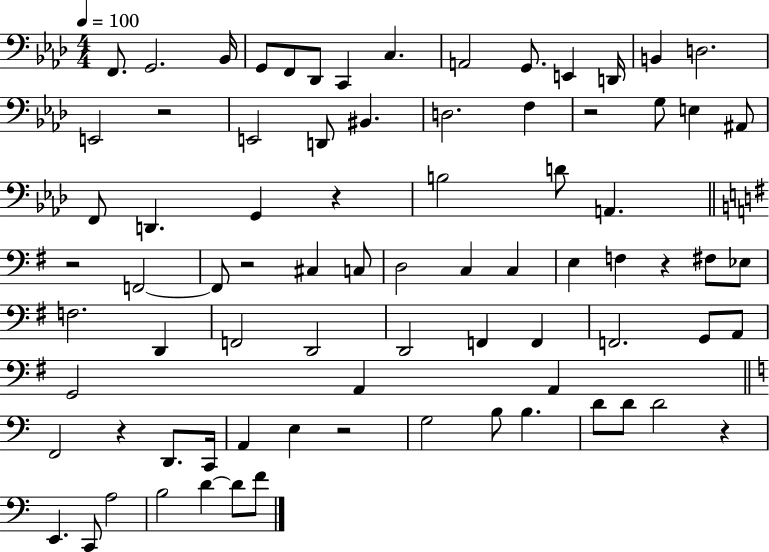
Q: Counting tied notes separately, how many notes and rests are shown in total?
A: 80